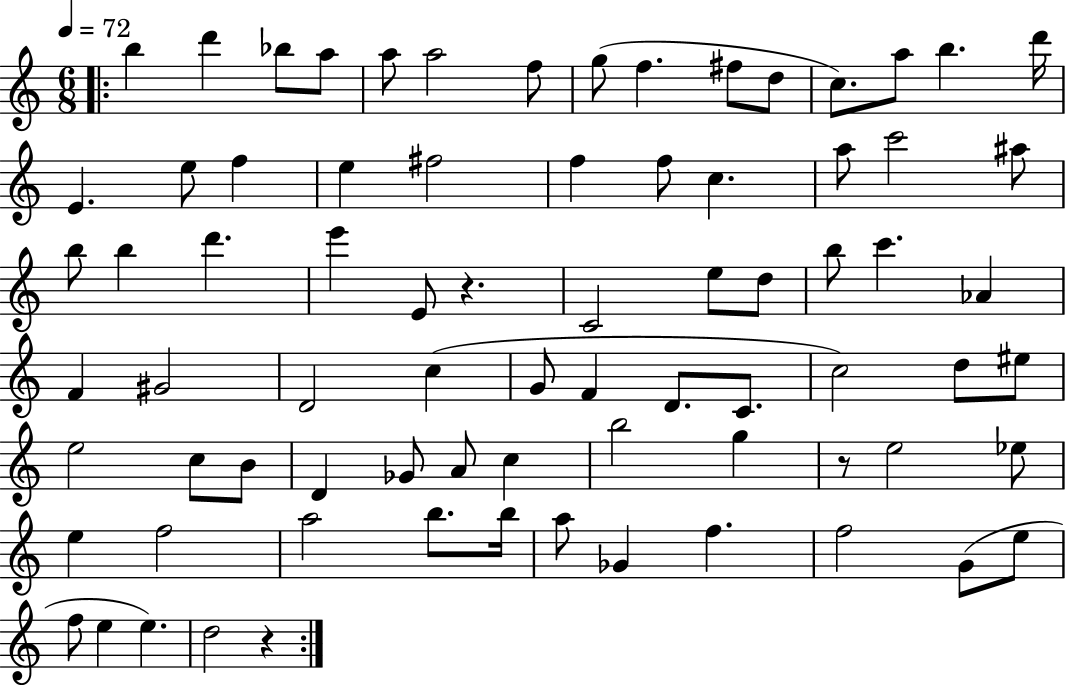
B5/q D6/q Bb5/e A5/e A5/e A5/h F5/e G5/e F5/q. F#5/e D5/e C5/e. A5/e B5/q. D6/s E4/q. E5/e F5/q E5/q F#5/h F5/q F5/e C5/q. A5/e C6/h A#5/e B5/e B5/q D6/q. E6/q E4/e R/q. C4/h E5/e D5/e B5/e C6/q. Ab4/q F4/q G#4/h D4/h C5/q G4/e F4/q D4/e. C4/e. C5/h D5/e E#5/e E5/h C5/e B4/e D4/q Gb4/e A4/e C5/q B5/h G5/q R/e E5/h Eb5/e E5/q F5/h A5/h B5/e. B5/s A5/e Gb4/q F5/q. F5/h G4/e E5/e F5/e E5/q E5/q. D5/h R/q